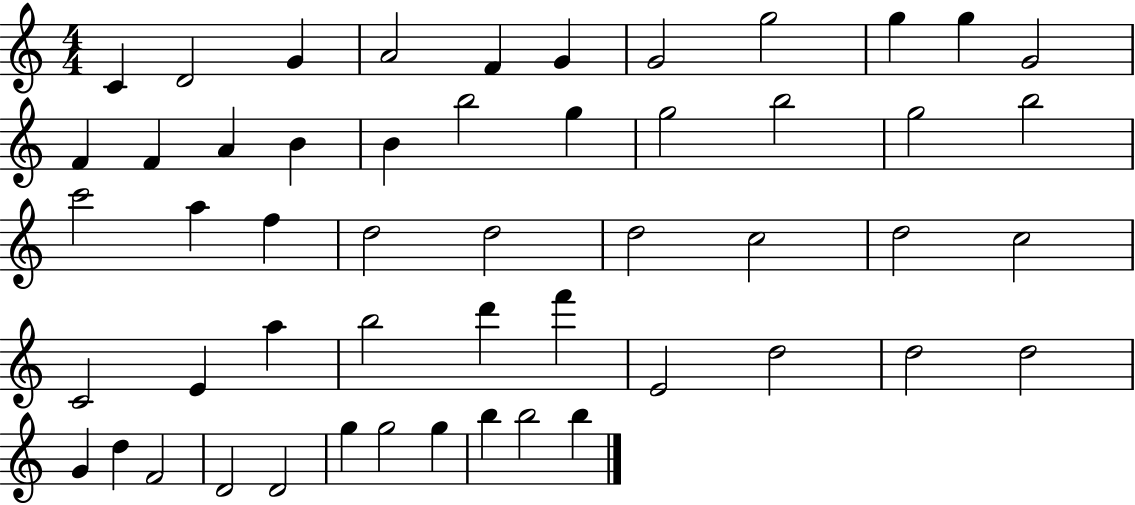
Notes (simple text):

C4/q D4/h G4/q A4/h F4/q G4/q G4/h G5/h G5/q G5/q G4/h F4/q F4/q A4/q B4/q B4/q B5/h G5/q G5/h B5/h G5/h B5/h C6/h A5/q F5/q D5/h D5/h D5/h C5/h D5/h C5/h C4/h E4/q A5/q B5/h D6/q F6/q E4/h D5/h D5/h D5/h G4/q D5/q F4/h D4/h D4/h G5/q G5/h G5/q B5/q B5/h B5/q